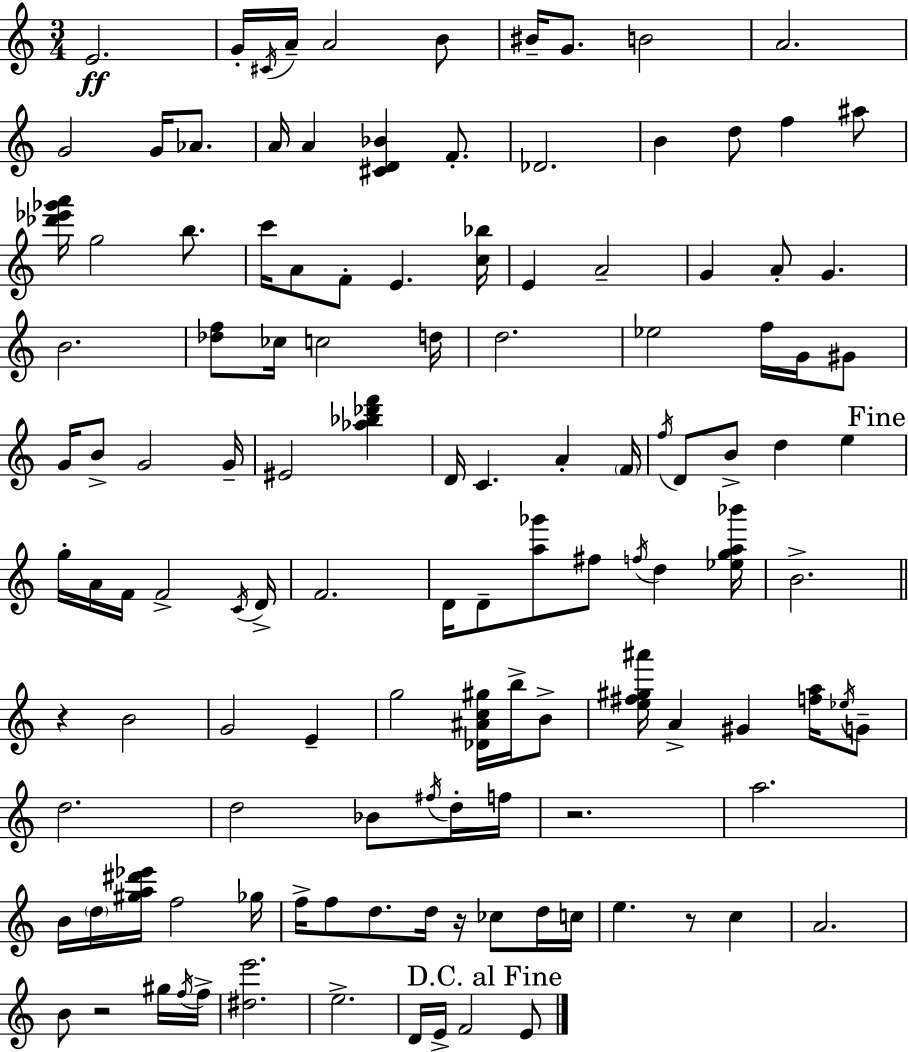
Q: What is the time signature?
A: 3/4